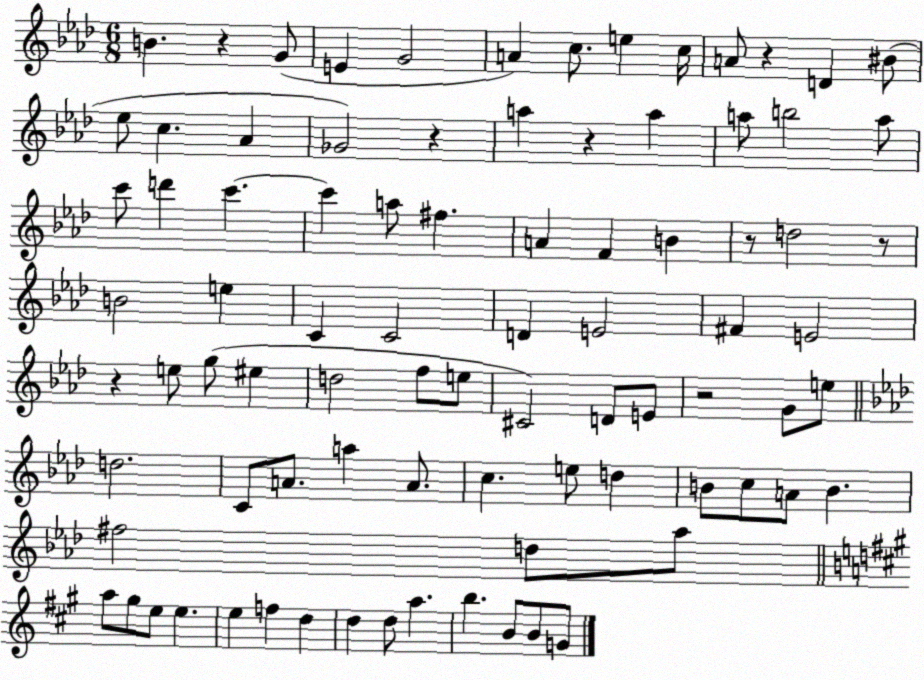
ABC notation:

X:1
T:
M:6/8
L:1/8
K:Ab
=B3 z2 (G | =E2 G4 | =A2) c3/2 =e2 c/2 | =A z2 =D2 (^B |
e c3 A2 | _G4) z2 | =a2 z2 =a2 | =a =b4 =a |
c' =d'2 c'3- | c'2 =a ^f3 | =A2 F2 =B2 | z =d4 z |
=B4 =e2 | C2 C4 | =D2 =E4 | ^F2 =E4 |
z2 =e (g ^e2 | =d4 f =e | ^C4) =D =E | z4 G =e ||
K:Fm
=d6 | C =A3/2 =a2 =A3/2 | c3 =e =d2 | =B c =A =B3 |
^f4 =d a ||
K:A
a g e e3 | e2 =f2 d2 | d2 d a3 | b3 B B =G |]